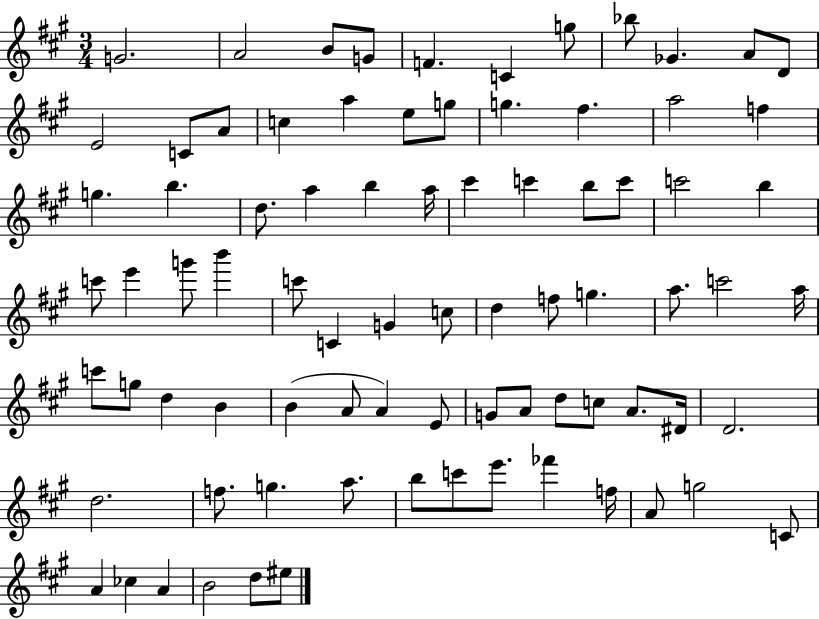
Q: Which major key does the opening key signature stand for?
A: A major